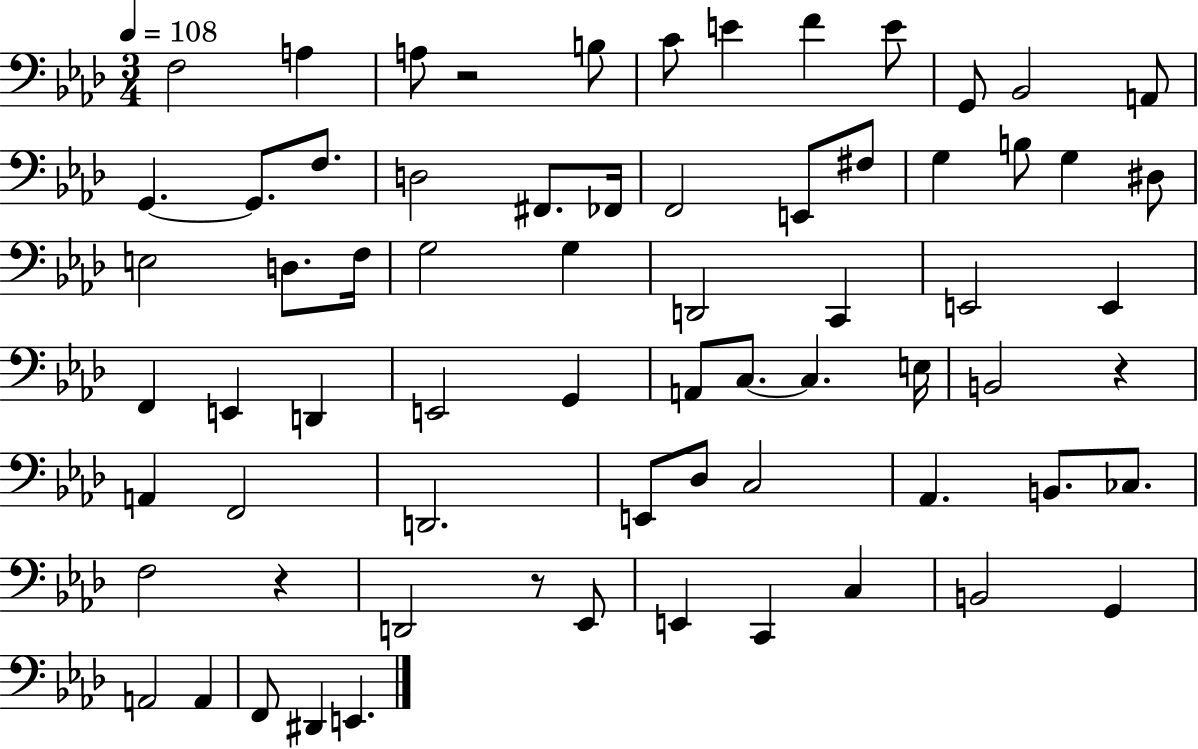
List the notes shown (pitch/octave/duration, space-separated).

F3/h A3/q A3/e R/h B3/e C4/e E4/q F4/q E4/e G2/e Bb2/h A2/e G2/q. G2/e. F3/e. D3/h F#2/e. Fb2/s F2/h E2/e F#3/e G3/q B3/e G3/q D#3/e E3/h D3/e. F3/s G3/h G3/q D2/h C2/q E2/h E2/q F2/q E2/q D2/q E2/h G2/q A2/e C3/e. C3/q. E3/s B2/h R/q A2/q F2/h D2/h. E2/e Db3/e C3/h Ab2/q. B2/e. Cb3/e. F3/h R/q D2/h R/e Eb2/e E2/q C2/q C3/q B2/h G2/q A2/h A2/q F2/e D#2/q E2/q.